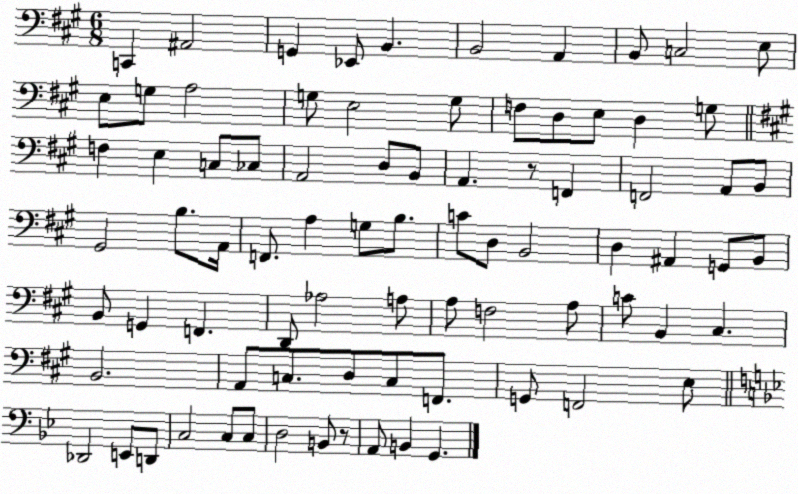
X:1
T:
M:6/8
L:1/8
K:A clef=bass
=C,,2 ^A,,4 | =G,,2 _E,, B,,3 | B,,4 A,,2 | B,, =C,4 E, |
E, =G, A,4 | =G, E,4 =G, | =F, D, E, D,2 =G, ||
K:A clef=bass
=F,2 E,2 =C, _C, | A,,4 D, B,, | A,,3 z =F,,2 | =F,,4 A,, B,, |
G,,4 B,3/2 A,,/2 | =F,,3/2 A,2 =G, B,3/2 | =C D, B,,4 | D,2 ^A,,2 =G,, B,, |
B,, =G,,2 =F,,3 | D,, _A,4 =A, | A, =F,4 A, | =C B,,2 ^C,3 |
B,,6 | A,, =C,3/2 D, =C, =F,,3/2 | =G,, =F,,4 E, ||
K:Gm clef=bass
_D,,4 =E,, =D,, | C,4 C, C, | D,4 =B,, z | A,, =B,,2 G,,3 |]